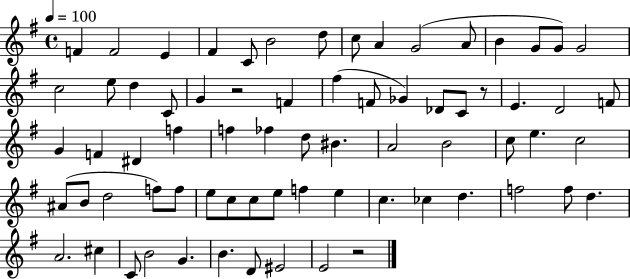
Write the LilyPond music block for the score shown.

{
  \clef treble
  \time 4/4
  \defaultTimeSignature
  \key g \major
  \tempo 4 = 100
  f'4 f'2 e'4 | fis'4 c'8 b'2 d''8 | c''8 a'4 g'2( a'8 | b'4 g'8 g'8) g'2 | \break c''2 e''8 d''4 c'8 | g'4 r2 f'4 | fis''4( f'8 ges'4) des'8 c'8 r8 | e'4. d'2 f'8 | \break g'4 f'4 dis'4 f''4 | f''4 fes''4 d''8 bis'4. | a'2 b'2 | c''8 e''4. c''2 | \break ais'8( b'8 d''2 f''8) f''8 | e''8 c''8 c''8 e''8 f''4 e''4 | c''4. ces''4 d''4. | f''2 f''8 d''4. | \break a'2. cis''4 | c'8 b'2 g'4. | b'4. d'8 eis'2 | e'2 r2 | \break \bar "|."
}